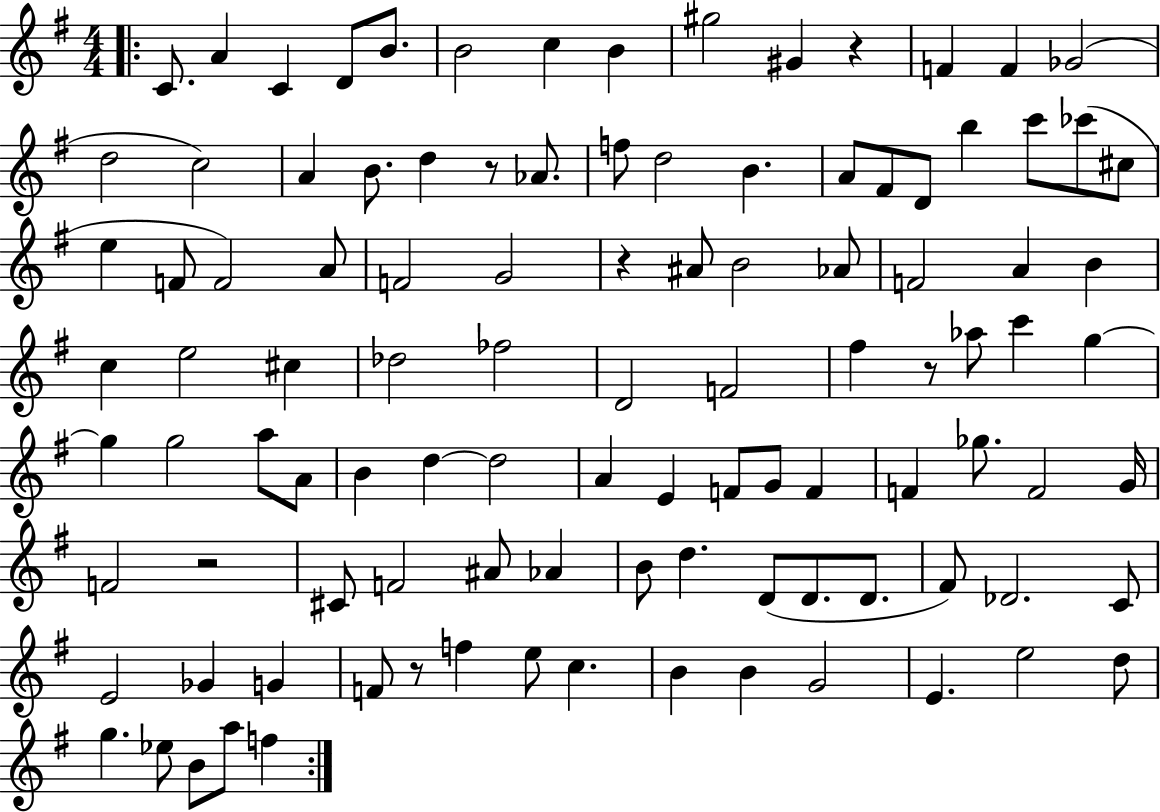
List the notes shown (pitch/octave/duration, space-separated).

C4/e. A4/q C4/q D4/e B4/e. B4/h C5/q B4/q G#5/h G#4/q R/q F4/q F4/q Gb4/h D5/h C5/h A4/q B4/e. D5/q R/e Ab4/e. F5/e D5/h B4/q. A4/e F#4/e D4/e B5/q C6/e Cb6/e C#5/e E5/q F4/e F4/h A4/e F4/h G4/h R/q A#4/e B4/h Ab4/e F4/h A4/q B4/q C5/q E5/h C#5/q Db5/h Fb5/h D4/h F4/h F#5/q R/e Ab5/e C6/q G5/q G5/q G5/h A5/e A4/e B4/q D5/q D5/h A4/q E4/q F4/e G4/e F4/q F4/q Gb5/e. F4/h G4/s F4/h R/h C#4/e F4/h A#4/e Ab4/q B4/e D5/q. D4/e D4/e. D4/e. F#4/e Db4/h. C4/e E4/h Gb4/q G4/q F4/e R/e F5/q E5/e C5/q. B4/q B4/q G4/h E4/q. E5/h D5/e G5/q. Eb5/e B4/e A5/e F5/q